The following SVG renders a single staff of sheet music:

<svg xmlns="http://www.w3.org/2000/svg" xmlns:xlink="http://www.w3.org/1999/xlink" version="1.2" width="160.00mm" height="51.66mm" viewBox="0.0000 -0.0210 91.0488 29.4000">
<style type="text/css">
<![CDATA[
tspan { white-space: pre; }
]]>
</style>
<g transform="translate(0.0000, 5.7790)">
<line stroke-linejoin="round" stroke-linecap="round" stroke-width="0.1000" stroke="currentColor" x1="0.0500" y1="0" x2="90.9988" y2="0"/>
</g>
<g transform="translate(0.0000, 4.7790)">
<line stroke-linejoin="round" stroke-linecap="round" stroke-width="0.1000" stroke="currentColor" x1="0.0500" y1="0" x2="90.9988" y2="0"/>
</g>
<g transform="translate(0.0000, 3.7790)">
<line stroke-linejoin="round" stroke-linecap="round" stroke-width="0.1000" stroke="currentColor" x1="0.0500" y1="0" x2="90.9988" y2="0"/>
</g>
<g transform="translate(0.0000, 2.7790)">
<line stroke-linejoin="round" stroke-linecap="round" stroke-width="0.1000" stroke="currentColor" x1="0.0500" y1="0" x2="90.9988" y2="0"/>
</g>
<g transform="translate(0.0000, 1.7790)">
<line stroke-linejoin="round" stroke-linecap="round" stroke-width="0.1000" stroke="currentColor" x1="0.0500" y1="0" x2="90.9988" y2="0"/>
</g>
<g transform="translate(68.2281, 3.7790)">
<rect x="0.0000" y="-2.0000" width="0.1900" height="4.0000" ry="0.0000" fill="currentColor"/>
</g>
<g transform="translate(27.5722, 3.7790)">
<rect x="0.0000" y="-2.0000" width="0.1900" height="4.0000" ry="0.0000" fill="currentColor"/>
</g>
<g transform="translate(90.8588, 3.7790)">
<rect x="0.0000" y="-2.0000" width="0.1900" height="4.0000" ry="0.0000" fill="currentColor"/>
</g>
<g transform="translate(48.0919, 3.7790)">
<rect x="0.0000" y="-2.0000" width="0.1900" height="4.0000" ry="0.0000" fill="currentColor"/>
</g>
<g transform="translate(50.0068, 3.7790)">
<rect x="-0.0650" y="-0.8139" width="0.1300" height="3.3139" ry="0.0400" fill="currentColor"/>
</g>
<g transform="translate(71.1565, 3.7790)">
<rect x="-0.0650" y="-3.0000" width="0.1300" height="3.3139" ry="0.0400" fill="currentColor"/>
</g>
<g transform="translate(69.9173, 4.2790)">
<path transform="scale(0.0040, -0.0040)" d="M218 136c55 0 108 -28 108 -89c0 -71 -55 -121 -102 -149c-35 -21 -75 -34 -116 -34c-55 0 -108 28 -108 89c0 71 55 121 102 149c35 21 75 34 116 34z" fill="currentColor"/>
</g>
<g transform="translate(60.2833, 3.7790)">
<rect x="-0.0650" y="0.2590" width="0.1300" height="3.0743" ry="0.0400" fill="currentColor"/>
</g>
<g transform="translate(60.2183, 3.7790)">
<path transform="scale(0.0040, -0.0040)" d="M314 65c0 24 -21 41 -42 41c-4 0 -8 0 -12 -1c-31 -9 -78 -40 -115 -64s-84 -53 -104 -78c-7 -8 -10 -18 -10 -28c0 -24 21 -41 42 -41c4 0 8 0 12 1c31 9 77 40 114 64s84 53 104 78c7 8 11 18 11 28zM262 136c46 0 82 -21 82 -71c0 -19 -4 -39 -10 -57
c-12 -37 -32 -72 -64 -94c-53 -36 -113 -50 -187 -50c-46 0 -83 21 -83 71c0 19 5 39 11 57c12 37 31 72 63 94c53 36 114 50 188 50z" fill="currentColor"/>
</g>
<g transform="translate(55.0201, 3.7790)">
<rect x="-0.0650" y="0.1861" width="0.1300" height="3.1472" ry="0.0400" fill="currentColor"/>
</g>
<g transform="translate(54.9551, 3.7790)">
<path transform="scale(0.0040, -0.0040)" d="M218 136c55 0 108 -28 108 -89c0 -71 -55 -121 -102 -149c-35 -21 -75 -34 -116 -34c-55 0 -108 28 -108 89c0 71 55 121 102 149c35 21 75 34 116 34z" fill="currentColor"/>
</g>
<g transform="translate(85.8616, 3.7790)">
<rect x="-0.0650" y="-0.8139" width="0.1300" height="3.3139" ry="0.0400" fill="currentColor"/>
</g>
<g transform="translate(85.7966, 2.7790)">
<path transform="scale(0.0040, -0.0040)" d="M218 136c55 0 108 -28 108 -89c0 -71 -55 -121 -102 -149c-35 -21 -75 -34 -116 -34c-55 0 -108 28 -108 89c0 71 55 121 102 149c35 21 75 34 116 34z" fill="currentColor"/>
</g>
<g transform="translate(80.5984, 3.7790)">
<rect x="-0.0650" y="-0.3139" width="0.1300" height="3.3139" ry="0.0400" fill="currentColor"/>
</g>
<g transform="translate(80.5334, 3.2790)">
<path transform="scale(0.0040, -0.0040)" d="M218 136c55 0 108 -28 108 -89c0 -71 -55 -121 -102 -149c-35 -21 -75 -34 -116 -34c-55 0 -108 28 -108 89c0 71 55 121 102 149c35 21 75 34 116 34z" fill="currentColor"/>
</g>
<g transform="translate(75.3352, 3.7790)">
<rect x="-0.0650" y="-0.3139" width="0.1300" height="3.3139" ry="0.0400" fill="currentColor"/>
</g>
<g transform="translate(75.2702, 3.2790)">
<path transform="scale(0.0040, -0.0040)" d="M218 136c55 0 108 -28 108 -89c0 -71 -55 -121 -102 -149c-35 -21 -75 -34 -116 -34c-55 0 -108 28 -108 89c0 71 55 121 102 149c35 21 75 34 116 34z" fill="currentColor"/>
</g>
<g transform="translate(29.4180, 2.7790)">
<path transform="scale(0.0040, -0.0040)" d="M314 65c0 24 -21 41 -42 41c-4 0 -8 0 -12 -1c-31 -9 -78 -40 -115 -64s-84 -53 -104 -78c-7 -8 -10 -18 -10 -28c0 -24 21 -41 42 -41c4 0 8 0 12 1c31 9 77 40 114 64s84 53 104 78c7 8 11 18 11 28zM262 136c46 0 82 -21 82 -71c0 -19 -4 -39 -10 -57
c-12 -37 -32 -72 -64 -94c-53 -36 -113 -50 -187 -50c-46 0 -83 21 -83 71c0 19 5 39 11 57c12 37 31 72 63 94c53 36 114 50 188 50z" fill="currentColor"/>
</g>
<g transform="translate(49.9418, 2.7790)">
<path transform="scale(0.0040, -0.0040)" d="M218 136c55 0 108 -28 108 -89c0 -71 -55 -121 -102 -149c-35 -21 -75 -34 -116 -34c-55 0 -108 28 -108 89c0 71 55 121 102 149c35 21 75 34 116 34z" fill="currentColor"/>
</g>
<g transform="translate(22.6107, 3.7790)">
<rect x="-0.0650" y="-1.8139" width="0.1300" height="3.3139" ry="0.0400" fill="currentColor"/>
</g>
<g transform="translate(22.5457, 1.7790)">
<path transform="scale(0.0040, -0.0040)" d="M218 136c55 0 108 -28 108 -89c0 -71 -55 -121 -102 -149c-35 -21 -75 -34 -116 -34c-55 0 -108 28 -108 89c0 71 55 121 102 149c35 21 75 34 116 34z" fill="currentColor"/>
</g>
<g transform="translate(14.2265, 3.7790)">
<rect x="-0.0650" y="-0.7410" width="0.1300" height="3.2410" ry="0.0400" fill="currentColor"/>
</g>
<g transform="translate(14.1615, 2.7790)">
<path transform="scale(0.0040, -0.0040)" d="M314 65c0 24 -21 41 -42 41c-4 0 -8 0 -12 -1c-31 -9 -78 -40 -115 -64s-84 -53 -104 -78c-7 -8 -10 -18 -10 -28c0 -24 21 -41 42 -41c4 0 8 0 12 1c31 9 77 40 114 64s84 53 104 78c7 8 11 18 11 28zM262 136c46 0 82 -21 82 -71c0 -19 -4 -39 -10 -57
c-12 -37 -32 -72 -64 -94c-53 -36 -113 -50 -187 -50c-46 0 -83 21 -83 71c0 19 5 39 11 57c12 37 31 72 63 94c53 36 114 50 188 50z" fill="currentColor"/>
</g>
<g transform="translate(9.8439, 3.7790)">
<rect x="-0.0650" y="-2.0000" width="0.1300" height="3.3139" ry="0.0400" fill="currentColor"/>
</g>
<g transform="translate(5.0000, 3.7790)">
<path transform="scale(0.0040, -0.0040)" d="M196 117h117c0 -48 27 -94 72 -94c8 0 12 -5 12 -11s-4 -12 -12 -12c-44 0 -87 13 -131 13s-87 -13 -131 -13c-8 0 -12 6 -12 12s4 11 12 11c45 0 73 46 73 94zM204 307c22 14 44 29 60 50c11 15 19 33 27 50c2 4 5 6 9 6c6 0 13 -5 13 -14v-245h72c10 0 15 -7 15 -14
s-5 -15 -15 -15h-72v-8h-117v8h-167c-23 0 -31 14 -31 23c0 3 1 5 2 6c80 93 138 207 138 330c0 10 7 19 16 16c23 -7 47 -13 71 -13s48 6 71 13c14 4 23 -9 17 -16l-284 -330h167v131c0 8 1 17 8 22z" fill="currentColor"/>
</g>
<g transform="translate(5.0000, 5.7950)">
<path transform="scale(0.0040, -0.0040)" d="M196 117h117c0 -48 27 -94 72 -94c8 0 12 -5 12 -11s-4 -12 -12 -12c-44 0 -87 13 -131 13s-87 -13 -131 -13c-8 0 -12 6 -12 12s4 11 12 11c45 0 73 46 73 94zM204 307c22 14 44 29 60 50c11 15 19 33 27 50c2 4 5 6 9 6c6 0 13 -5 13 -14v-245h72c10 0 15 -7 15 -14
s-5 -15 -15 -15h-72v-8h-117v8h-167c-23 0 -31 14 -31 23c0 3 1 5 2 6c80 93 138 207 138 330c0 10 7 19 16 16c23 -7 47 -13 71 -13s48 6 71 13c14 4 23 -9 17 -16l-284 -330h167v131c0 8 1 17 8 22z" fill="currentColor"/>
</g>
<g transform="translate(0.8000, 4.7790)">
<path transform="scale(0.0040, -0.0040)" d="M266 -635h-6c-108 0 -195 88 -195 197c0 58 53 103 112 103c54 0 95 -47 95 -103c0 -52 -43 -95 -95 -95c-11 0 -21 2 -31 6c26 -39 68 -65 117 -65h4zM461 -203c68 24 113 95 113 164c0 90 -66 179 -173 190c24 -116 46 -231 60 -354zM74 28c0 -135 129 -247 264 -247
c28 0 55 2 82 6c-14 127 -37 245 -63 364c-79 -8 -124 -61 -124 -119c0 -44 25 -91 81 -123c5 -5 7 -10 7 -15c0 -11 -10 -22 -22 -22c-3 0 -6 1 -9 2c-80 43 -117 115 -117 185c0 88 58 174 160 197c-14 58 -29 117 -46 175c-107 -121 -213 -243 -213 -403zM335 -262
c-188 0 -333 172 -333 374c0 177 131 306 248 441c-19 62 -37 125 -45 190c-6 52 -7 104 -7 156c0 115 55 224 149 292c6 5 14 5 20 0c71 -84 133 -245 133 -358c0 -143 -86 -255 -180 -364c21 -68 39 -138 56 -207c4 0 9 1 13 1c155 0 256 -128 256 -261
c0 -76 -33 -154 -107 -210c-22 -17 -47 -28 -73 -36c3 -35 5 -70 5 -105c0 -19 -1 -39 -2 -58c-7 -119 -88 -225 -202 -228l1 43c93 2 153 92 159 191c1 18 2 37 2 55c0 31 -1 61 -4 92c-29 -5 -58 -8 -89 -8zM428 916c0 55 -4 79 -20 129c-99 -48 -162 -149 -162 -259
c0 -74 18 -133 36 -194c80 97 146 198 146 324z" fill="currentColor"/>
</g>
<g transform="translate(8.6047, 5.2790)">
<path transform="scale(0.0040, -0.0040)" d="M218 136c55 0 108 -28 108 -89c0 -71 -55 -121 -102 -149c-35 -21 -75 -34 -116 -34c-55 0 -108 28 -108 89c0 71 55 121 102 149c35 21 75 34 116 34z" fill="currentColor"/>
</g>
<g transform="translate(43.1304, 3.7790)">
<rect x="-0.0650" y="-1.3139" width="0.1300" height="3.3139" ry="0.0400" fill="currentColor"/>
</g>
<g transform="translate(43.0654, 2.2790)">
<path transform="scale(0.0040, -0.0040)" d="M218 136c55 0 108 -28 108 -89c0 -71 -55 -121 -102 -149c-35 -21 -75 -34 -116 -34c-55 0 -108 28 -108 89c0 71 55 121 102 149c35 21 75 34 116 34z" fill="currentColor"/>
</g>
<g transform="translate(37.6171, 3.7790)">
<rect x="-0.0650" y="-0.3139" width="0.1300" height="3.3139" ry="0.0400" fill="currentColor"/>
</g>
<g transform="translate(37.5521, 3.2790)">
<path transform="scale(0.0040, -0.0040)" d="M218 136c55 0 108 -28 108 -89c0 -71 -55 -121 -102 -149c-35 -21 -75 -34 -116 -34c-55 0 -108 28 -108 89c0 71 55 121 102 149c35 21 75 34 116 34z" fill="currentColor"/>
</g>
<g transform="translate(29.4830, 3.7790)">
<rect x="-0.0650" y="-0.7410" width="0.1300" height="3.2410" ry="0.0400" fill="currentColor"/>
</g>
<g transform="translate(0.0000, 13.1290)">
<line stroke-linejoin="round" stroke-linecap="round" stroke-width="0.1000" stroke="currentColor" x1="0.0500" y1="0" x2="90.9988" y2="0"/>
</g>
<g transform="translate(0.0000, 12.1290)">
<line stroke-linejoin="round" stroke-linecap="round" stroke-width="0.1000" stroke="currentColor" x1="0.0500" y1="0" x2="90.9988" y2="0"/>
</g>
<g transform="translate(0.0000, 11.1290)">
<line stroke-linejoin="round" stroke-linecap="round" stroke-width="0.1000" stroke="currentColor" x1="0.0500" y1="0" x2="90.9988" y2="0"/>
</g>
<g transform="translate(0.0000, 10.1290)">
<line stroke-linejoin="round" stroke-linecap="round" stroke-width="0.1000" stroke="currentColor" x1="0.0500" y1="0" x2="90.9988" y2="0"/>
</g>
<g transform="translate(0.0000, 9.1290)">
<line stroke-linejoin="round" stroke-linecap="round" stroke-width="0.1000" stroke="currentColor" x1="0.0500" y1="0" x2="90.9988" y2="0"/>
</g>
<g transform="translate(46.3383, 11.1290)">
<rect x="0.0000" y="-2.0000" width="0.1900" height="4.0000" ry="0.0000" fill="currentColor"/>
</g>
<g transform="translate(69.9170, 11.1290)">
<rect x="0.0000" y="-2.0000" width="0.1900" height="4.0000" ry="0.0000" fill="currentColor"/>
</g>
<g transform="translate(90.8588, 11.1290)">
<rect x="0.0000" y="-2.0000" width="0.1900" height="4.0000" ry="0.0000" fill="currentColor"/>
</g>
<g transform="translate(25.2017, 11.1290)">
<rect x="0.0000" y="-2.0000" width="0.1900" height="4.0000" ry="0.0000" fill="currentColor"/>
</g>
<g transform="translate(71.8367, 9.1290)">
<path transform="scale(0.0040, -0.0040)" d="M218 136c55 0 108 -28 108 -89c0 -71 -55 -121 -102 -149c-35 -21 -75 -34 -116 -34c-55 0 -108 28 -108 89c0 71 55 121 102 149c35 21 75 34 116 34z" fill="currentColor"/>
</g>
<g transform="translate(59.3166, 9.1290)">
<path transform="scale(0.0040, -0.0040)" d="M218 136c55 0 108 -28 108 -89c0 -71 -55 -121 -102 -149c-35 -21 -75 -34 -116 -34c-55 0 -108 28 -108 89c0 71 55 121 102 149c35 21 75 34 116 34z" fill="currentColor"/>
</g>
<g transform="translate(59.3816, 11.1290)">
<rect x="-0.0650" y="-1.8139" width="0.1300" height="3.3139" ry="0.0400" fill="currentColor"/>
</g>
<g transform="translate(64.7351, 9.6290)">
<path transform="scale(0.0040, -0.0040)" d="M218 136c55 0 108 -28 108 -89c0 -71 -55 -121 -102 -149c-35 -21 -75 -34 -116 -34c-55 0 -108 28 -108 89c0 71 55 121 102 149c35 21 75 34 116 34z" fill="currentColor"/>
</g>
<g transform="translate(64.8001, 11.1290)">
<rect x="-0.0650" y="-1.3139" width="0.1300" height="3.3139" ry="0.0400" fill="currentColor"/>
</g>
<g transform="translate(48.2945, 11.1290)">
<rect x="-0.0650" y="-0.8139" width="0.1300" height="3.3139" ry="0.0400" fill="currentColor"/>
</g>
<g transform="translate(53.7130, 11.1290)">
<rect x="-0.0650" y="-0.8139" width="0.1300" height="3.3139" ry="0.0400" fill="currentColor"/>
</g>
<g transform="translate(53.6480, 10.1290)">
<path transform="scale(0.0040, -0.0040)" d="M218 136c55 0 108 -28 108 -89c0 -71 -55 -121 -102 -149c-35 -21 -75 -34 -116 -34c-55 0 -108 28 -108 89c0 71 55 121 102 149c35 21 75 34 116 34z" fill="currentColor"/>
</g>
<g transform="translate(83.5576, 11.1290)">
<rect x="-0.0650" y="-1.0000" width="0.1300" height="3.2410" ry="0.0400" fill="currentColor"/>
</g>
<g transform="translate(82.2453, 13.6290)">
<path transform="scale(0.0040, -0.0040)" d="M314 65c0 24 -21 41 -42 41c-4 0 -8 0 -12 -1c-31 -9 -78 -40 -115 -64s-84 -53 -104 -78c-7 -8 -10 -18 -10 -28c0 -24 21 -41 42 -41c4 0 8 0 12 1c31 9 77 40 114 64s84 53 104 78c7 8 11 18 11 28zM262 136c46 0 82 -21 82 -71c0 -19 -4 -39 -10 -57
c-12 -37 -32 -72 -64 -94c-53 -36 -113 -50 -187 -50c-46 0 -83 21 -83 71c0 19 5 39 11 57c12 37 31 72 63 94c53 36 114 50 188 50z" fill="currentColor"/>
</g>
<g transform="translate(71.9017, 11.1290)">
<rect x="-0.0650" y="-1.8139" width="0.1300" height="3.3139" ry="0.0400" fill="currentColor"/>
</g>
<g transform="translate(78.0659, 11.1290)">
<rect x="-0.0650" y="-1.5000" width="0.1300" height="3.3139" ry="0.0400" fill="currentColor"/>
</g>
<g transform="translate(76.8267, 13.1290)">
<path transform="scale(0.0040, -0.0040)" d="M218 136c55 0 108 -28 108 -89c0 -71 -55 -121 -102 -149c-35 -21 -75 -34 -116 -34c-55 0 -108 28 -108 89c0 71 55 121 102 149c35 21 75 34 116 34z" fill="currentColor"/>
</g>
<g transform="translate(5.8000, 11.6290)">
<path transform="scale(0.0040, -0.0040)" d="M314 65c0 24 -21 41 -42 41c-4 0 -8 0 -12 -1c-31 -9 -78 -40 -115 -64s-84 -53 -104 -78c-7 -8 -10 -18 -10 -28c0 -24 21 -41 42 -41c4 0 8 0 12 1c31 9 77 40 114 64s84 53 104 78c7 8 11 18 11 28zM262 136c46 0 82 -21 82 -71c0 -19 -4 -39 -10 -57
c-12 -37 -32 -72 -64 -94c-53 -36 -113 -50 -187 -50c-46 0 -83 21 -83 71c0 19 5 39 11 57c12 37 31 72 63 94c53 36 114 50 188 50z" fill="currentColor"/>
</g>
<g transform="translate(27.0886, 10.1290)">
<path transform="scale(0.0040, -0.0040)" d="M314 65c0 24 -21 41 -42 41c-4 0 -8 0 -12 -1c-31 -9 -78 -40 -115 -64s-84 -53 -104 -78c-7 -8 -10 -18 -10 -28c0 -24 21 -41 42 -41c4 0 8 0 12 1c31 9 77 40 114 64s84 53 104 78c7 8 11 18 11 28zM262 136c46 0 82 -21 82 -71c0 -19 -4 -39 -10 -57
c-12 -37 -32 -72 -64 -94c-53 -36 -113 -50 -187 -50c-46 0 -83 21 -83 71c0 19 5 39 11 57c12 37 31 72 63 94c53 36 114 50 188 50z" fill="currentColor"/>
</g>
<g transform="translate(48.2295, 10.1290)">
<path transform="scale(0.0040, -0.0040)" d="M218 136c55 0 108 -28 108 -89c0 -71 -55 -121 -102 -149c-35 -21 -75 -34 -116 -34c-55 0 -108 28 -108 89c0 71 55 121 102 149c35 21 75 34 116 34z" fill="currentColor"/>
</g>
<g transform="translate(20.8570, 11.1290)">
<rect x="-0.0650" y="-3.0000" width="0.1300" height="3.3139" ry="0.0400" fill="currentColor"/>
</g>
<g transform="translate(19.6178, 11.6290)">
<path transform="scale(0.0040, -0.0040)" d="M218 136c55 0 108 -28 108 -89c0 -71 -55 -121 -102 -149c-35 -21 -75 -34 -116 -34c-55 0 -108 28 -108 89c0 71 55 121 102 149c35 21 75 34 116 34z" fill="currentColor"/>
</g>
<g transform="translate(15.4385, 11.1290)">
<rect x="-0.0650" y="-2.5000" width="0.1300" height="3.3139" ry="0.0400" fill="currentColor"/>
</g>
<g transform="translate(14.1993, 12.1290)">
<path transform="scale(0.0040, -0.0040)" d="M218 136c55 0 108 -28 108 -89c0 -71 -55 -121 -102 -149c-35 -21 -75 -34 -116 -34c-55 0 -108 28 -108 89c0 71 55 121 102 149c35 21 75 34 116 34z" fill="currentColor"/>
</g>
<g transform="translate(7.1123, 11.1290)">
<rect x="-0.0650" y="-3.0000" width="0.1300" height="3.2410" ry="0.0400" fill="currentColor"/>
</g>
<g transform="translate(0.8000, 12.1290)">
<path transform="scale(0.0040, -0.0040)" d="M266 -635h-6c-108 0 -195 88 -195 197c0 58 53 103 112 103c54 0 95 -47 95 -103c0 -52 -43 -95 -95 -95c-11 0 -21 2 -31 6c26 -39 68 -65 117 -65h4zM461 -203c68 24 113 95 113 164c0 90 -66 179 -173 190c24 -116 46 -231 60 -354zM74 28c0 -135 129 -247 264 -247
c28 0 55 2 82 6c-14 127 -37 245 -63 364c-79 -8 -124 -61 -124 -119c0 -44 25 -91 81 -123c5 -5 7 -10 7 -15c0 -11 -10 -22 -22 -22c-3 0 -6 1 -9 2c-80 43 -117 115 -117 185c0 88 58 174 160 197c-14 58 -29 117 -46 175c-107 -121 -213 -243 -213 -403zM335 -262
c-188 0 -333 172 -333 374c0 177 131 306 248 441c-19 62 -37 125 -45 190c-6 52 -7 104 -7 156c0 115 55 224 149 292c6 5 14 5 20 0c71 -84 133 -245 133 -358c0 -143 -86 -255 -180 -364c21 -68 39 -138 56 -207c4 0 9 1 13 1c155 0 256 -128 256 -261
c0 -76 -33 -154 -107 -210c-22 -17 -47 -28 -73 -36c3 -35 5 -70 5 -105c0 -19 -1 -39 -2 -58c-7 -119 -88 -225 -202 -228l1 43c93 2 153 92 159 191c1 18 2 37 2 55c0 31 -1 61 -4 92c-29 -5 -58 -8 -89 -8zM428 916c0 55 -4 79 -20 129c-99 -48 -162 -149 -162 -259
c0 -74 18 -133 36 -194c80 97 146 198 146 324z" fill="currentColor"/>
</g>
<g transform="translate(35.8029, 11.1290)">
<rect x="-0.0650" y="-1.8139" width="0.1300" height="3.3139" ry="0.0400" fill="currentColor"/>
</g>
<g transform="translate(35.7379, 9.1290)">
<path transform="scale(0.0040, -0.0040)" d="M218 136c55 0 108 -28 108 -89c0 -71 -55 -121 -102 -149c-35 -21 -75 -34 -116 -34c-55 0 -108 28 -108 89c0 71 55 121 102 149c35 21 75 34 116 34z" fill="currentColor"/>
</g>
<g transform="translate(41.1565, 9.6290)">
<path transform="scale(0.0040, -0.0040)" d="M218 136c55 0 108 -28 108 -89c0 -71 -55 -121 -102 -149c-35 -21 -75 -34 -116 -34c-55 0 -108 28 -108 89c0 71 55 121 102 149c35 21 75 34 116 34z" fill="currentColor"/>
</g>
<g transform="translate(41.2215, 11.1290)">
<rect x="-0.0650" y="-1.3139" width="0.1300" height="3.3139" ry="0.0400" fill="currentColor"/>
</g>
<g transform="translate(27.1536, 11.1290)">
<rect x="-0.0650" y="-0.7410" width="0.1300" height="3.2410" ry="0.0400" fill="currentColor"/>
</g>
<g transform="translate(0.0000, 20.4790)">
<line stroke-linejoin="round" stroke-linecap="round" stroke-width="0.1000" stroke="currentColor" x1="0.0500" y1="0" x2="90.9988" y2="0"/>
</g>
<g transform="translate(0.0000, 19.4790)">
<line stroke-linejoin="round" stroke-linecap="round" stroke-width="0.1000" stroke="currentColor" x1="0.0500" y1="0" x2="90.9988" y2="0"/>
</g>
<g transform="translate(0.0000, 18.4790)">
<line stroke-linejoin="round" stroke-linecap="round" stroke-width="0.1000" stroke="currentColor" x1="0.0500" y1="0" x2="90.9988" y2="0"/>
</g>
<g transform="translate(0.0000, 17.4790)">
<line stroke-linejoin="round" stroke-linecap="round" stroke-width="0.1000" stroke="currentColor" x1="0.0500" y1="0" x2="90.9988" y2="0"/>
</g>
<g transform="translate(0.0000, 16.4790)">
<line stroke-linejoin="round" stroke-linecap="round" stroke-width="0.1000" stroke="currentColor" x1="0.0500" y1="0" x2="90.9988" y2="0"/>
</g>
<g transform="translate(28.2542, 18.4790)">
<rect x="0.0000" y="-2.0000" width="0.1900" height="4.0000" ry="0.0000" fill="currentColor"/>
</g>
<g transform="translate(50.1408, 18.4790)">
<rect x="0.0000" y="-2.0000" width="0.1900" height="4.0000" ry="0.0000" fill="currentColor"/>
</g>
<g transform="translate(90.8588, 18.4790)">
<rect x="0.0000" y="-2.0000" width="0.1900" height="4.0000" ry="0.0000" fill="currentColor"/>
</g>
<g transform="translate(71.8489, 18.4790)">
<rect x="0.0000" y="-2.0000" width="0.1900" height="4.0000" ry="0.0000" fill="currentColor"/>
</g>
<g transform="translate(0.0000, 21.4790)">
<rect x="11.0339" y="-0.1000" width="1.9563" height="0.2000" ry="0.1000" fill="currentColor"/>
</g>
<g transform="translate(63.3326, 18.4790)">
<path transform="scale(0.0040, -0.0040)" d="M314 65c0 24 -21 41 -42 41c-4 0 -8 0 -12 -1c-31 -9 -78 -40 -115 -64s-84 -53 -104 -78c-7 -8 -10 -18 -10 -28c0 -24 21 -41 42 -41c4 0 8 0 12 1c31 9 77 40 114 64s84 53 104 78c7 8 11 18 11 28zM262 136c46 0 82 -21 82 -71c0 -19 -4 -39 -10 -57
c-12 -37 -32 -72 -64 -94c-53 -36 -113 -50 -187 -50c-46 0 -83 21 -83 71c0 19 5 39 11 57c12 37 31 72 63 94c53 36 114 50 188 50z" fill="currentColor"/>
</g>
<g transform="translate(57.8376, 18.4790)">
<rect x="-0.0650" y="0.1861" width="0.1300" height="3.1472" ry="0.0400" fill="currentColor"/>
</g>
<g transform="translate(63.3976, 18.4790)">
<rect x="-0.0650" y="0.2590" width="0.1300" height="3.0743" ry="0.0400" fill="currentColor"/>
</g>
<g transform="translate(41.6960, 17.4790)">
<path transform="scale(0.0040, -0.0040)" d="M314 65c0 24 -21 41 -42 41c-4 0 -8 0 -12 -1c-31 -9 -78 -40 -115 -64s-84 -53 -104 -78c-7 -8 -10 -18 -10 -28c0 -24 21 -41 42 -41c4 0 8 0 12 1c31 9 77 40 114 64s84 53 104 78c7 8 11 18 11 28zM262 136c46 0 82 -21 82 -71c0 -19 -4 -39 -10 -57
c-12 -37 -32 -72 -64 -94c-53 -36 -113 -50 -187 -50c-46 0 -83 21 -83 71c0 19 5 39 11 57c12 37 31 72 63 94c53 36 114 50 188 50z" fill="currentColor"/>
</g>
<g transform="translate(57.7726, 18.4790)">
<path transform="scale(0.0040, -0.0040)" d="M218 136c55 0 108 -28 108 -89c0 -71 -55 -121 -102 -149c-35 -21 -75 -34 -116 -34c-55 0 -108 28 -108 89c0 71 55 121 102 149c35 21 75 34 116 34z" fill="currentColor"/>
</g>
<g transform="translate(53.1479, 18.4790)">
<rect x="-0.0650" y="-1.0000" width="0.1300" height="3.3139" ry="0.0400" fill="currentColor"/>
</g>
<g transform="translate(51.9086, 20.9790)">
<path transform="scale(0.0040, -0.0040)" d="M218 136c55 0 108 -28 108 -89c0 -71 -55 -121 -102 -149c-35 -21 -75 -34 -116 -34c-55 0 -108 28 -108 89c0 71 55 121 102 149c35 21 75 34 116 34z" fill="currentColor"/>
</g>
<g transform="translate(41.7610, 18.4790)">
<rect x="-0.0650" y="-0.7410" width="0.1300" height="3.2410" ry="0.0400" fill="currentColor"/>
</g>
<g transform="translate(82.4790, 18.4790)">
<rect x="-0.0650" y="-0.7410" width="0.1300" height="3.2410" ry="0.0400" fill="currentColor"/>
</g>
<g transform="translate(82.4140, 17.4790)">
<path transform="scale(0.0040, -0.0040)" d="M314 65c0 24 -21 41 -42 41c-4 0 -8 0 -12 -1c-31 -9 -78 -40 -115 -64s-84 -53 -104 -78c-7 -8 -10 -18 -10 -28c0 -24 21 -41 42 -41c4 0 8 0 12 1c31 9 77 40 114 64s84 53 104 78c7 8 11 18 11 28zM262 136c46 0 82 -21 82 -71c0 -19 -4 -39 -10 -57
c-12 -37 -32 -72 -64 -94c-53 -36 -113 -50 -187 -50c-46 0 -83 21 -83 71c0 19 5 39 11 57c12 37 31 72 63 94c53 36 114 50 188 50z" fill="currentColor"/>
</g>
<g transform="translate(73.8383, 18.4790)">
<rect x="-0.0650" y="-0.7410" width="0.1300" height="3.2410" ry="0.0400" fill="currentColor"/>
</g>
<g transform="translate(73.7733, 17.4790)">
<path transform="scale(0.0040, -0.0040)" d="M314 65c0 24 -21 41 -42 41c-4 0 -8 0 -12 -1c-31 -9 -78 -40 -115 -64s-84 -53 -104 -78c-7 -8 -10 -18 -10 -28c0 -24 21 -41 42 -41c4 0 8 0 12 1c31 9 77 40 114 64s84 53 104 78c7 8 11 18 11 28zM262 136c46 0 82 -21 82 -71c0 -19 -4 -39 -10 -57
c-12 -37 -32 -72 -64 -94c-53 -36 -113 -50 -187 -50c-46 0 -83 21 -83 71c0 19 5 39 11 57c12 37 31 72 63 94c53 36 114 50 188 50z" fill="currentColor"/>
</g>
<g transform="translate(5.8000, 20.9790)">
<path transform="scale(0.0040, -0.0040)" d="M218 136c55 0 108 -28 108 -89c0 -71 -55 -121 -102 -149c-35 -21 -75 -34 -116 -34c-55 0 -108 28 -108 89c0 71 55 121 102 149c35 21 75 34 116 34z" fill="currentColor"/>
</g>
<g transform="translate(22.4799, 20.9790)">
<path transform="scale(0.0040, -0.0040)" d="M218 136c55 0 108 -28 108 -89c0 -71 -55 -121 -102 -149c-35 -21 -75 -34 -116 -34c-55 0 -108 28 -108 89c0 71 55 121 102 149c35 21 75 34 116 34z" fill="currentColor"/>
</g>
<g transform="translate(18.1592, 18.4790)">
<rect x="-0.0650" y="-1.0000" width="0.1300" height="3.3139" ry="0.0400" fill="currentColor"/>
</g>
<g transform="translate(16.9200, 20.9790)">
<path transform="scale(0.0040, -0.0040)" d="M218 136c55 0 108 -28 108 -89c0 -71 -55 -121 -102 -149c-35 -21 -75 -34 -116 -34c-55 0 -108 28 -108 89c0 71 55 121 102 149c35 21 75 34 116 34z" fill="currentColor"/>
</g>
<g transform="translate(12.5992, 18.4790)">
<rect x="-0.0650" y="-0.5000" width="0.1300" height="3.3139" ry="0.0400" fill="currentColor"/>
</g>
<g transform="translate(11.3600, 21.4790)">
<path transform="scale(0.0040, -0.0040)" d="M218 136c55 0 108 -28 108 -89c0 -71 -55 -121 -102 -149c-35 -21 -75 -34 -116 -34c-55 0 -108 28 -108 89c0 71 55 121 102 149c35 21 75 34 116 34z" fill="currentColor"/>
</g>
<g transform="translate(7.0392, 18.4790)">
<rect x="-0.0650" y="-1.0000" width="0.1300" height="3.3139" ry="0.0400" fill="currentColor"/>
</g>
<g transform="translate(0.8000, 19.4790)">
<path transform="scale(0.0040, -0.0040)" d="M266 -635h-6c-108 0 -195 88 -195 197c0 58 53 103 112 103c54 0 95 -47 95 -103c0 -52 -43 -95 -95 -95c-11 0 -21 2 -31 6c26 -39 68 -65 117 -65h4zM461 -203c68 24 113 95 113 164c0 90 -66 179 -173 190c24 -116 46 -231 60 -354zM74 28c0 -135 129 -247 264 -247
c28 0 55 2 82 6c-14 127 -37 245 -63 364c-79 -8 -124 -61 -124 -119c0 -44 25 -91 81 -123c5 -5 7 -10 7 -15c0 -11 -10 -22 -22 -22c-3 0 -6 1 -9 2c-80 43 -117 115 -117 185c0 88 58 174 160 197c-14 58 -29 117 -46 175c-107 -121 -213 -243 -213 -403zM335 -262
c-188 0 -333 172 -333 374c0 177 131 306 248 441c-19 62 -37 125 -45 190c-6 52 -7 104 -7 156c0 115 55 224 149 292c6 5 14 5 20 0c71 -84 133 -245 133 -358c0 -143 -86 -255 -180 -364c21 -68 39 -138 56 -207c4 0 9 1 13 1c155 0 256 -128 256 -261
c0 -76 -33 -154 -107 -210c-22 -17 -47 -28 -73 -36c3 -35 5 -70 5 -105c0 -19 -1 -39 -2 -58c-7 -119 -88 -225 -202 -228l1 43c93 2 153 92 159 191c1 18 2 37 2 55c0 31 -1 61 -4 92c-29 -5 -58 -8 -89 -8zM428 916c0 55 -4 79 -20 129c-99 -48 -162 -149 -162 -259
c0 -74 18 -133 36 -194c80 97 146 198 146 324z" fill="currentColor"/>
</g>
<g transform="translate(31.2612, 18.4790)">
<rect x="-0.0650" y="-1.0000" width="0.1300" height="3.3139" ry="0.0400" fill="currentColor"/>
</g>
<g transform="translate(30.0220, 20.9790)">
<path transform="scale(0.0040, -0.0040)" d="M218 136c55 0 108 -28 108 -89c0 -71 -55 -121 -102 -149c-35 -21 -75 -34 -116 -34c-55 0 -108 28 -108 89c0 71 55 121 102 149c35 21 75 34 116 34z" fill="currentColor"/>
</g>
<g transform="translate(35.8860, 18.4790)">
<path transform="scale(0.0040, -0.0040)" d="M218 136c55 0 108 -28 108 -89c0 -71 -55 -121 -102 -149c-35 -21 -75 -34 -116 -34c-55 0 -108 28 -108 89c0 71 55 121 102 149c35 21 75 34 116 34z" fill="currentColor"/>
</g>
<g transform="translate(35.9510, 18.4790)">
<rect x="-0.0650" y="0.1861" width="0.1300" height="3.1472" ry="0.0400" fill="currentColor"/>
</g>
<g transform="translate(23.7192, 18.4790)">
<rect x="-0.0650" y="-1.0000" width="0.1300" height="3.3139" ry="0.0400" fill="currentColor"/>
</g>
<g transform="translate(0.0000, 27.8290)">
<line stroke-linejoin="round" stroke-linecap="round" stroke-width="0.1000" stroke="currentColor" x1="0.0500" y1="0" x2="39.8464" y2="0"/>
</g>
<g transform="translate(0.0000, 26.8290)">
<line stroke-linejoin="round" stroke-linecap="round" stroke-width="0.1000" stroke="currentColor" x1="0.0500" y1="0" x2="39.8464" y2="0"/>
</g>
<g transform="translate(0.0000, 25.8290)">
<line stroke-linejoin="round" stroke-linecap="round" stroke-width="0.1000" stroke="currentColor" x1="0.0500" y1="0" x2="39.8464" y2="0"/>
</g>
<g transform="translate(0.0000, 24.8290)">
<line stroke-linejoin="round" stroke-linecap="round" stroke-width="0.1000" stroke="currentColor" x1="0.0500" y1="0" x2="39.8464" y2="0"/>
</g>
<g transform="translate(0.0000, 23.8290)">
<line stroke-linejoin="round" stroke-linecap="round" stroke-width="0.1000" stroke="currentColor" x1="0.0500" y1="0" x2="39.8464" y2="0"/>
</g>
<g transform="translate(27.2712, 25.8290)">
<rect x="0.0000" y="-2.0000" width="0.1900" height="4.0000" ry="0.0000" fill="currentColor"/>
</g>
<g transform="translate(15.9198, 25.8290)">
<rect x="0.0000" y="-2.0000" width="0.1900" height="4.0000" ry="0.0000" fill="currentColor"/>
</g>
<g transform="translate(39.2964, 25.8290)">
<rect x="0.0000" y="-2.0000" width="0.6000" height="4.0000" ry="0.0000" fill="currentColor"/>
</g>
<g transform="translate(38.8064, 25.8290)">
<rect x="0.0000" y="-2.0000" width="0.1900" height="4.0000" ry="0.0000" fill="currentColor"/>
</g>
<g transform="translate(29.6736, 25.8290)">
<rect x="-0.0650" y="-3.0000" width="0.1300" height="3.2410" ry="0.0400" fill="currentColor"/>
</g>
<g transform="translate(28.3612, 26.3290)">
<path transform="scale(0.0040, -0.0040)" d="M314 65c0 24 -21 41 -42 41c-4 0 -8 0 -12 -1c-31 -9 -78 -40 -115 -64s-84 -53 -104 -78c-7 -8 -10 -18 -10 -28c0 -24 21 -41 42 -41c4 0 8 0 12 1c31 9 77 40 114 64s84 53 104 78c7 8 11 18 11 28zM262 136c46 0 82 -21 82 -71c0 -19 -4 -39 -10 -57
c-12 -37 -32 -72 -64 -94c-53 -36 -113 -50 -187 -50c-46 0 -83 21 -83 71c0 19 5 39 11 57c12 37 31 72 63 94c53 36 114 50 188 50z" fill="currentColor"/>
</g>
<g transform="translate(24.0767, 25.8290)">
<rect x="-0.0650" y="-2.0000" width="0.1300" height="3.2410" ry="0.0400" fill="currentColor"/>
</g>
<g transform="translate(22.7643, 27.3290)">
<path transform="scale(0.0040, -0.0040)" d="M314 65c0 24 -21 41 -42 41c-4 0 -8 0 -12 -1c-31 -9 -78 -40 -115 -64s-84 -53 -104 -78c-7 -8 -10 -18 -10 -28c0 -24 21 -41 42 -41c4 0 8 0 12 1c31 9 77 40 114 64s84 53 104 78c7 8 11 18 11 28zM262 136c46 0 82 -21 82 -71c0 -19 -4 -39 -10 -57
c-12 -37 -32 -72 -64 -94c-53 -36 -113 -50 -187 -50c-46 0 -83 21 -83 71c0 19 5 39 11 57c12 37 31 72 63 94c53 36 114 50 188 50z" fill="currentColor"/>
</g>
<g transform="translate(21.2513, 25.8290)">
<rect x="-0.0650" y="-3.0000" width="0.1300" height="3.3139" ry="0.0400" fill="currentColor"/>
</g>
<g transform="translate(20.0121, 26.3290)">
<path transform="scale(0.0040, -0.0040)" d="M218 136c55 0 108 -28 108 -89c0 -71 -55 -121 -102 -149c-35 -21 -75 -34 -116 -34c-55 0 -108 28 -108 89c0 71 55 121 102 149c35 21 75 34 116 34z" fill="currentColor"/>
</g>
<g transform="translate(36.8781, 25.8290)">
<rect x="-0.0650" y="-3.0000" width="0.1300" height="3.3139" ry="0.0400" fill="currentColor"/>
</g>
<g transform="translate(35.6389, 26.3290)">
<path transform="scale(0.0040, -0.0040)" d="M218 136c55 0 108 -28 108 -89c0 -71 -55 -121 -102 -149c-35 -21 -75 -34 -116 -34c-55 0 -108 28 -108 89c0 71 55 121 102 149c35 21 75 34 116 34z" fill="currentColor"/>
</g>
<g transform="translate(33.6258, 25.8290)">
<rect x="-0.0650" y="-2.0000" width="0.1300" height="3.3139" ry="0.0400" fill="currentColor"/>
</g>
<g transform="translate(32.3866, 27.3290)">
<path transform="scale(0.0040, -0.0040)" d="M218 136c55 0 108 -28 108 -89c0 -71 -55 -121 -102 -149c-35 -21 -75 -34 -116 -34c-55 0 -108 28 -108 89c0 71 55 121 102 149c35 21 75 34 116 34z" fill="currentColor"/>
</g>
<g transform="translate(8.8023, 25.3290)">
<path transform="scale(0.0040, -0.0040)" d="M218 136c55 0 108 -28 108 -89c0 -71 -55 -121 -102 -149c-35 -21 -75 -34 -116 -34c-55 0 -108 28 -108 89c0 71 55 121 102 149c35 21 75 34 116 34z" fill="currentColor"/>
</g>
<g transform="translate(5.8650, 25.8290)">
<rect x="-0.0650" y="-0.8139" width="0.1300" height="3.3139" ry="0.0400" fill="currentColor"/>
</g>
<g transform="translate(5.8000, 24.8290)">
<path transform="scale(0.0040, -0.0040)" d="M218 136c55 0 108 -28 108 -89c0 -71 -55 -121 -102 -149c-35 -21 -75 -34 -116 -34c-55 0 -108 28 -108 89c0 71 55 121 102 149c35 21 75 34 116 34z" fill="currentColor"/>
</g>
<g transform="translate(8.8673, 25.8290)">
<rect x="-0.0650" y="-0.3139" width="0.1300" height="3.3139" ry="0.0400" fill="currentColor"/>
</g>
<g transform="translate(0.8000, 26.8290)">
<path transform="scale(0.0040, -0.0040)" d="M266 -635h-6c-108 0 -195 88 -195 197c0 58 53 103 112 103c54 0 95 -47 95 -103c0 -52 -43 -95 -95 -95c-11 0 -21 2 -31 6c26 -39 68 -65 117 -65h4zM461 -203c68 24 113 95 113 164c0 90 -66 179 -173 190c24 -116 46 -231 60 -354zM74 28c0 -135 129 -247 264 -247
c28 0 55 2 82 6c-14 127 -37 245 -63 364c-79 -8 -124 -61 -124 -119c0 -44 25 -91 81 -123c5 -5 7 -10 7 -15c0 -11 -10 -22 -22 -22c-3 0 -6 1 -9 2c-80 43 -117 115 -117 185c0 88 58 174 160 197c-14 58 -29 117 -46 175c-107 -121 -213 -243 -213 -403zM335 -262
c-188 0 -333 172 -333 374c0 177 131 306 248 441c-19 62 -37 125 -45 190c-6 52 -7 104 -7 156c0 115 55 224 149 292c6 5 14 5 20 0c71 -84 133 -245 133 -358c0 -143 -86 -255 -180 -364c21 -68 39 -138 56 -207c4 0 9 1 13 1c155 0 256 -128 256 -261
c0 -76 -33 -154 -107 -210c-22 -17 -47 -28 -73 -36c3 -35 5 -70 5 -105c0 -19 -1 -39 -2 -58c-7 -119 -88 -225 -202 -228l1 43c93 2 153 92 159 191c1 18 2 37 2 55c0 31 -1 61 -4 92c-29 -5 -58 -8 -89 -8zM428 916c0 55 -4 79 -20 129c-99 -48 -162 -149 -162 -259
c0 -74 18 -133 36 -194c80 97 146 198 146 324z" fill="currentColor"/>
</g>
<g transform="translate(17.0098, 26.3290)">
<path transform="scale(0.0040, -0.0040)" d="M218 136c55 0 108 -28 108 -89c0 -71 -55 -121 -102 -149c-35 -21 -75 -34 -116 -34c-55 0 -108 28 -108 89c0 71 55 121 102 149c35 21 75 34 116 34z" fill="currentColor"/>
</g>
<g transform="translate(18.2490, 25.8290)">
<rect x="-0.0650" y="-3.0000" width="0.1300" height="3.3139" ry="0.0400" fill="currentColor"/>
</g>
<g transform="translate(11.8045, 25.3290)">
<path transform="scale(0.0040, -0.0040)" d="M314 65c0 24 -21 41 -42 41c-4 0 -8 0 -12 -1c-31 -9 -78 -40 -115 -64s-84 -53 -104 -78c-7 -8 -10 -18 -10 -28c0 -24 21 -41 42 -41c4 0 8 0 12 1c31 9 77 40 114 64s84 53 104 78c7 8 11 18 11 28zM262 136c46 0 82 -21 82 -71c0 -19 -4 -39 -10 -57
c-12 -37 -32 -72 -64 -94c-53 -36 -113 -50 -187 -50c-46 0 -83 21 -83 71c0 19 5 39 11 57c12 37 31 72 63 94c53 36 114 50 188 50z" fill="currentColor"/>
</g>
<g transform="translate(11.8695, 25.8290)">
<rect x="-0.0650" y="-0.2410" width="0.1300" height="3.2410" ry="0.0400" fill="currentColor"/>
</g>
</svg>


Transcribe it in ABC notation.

X:1
T:
M:4/4
L:1/8
K:C
F2 d4 f2 | d4 c2 e2 | d2 B2 B4 | A2 c2 c2 d2 |
A4 G2 A2 | d4 f2 e2 | d2 d2 f2 e2 | f2 E2 D4 |
D2 C2 D2 D2 | D2 B2 d4 | D2 B2 B4 | d4 d4 |
d2 c2 c4 | A2 A2 F4 | A4 F2 A2 |]